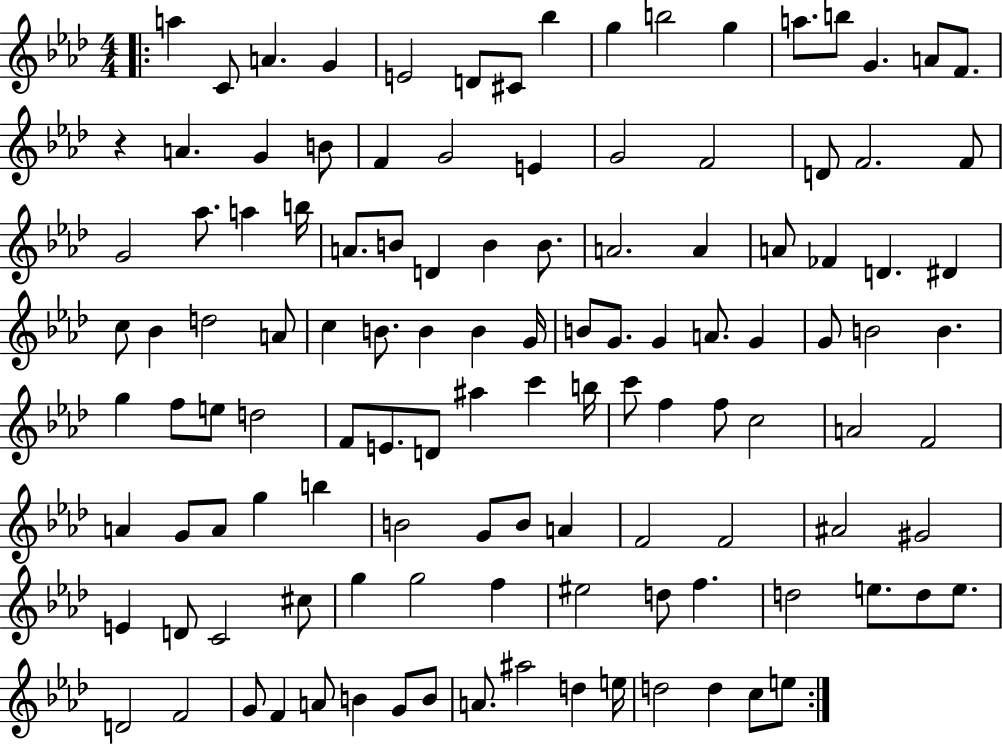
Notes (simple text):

A5/q C4/e A4/q. G4/q E4/h D4/e C#4/e Bb5/q G5/q B5/h G5/q A5/e. B5/e G4/q. A4/e F4/e. R/q A4/q. G4/q B4/e F4/q G4/h E4/q G4/h F4/h D4/e F4/h. F4/e G4/h Ab5/e. A5/q B5/s A4/e. B4/e D4/q B4/q B4/e. A4/h. A4/q A4/e Fb4/q D4/q. D#4/q C5/e Bb4/q D5/h A4/e C5/q B4/e. B4/q B4/q G4/s B4/e G4/e. G4/q A4/e. G4/q G4/e B4/h B4/q. G5/q F5/e E5/e D5/h F4/e E4/e. D4/e A#5/q C6/q B5/s C6/e F5/q F5/e C5/h A4/h F4/h A4/q G4/e A4/e G5/q B5/q B4/h G4/e B4/e A4/q F4/h F4/h A#4/h G#4/h E4/q D4/e C4/h C#5/e G5/q G5/h F5/q E#5/h D5/e F5/q. D5/h E5/e. D5/e E5/e. D4/h F4/h G4/e F4/q A4/e B4/q G4/e B4/e A4/e. A#5/h D5/q E5/s D5/h D5/q C5/e E5/e